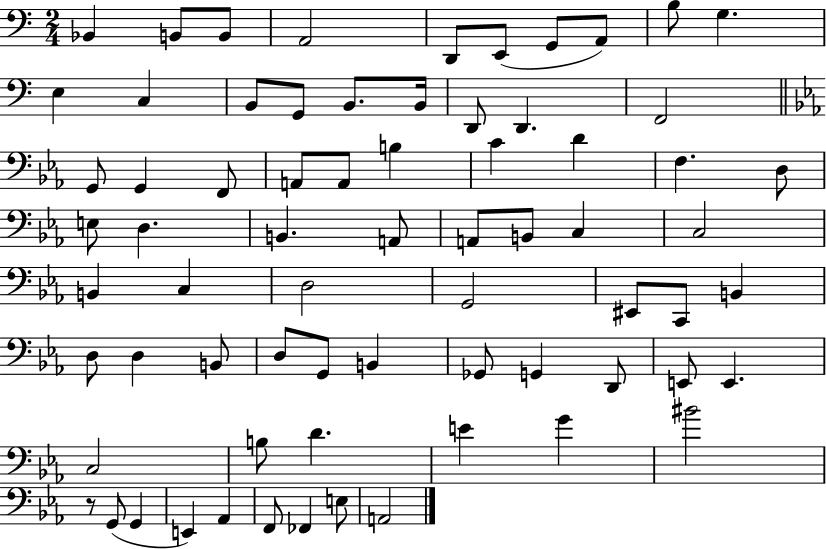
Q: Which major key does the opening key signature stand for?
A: C major